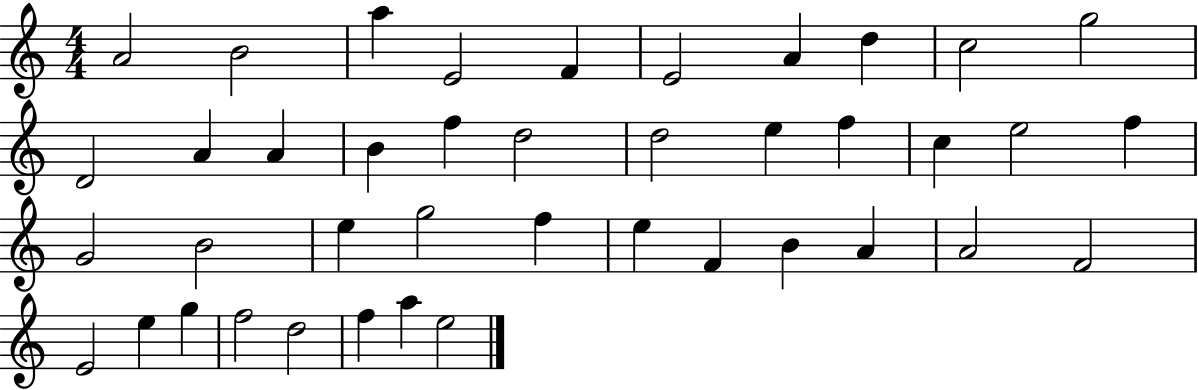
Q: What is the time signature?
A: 4/4